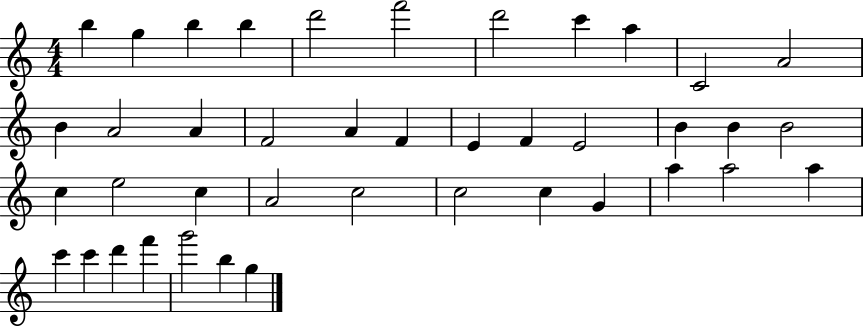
{
  \clef treble
  \numericTimeSignature
  \time 4/4
  \key c \major
  b''4 g''4 b''4 b''4 | d'''2 f'''2 | d'''2 c'''4 a''4 | c'2 a'2 | \break b'4 a'2 a'4 | f'2 a'4 f'4 | e'4 f'4 e'2 | b'4 b'4 b'2 | \break c''4 e''2 c''4 | a'2 c''2 | c''2 c''4 g'4 | a''4 a''2 a''4 | \break c'''4 c'''4 d'''4 f'''4 | g'''2 b''4 g''4 | \bar "|."
}